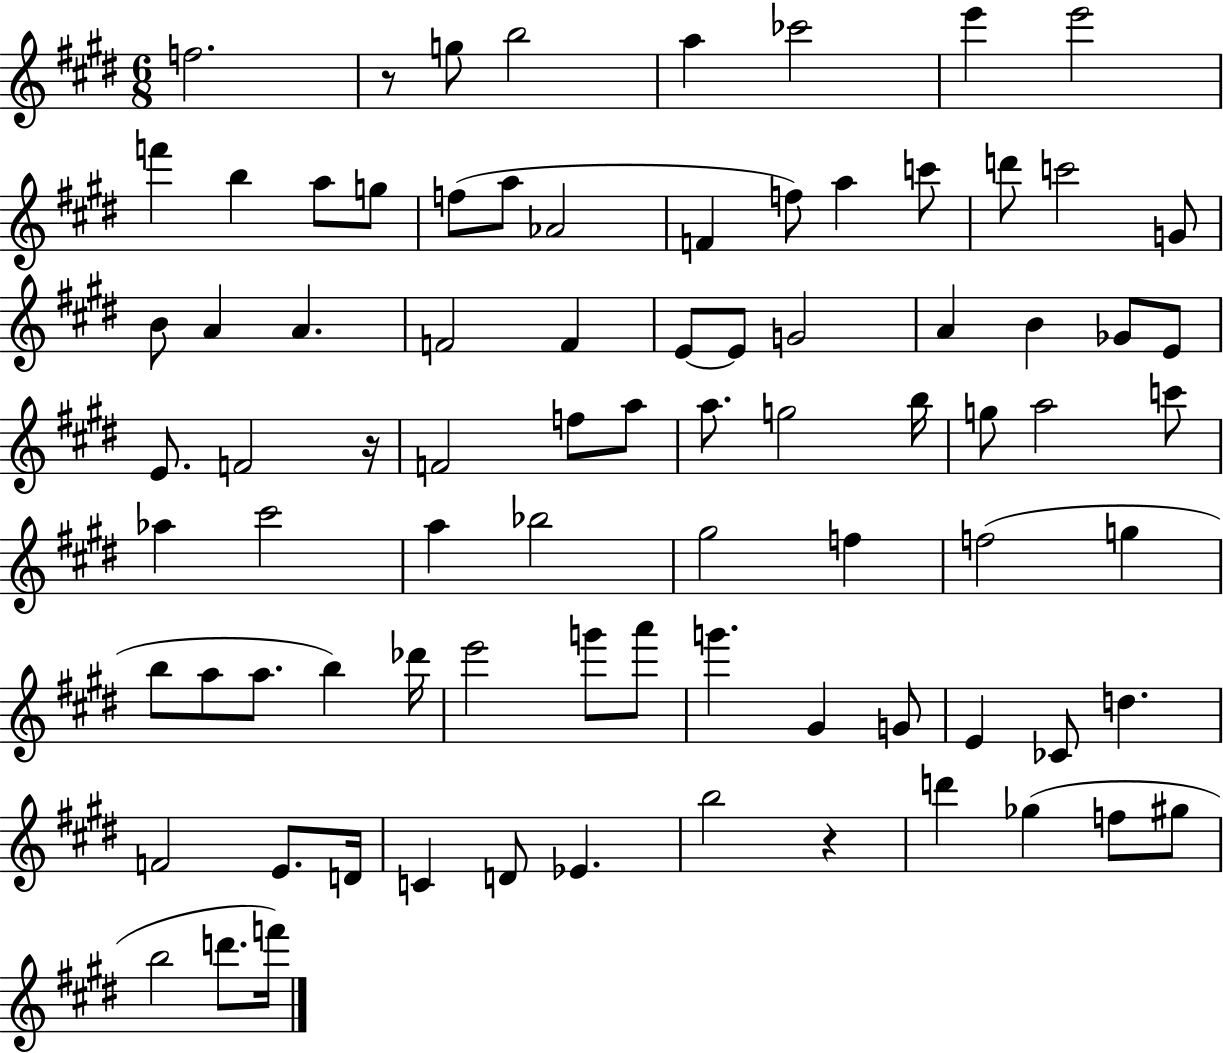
X:1
T:
M:6/8
L:1/8
K:E
=f6 | z =g b4 | a2 _c'4 | e'2 e'4 |
=f'2 b2 a =g | (=f a _A4 | =F2 =f) a2 =c' | =d' =c'4 =G |
B A2 A3 | =F4 =F2 | E- E =G4 | A2 B2 _G E |
E3/2 =F4 z/2 | =F4 =f a | a3/2 =g4 b/2 | =g a4 =c' |
_a2 c'4 | a2 _b4 | g4 =f2 | (=f4 =g2 |
b a a3/2 b2) _d'/2 | e'4 =g' a' | =g'3 ^G2 =G | E2 _C =d3 |
=F4 E3/2 =D/2 | =C2 =D _E3 | b4 z2 | =d'2 (_g2 =f ^g |
b4 =d'3/2 =f'/2) |]